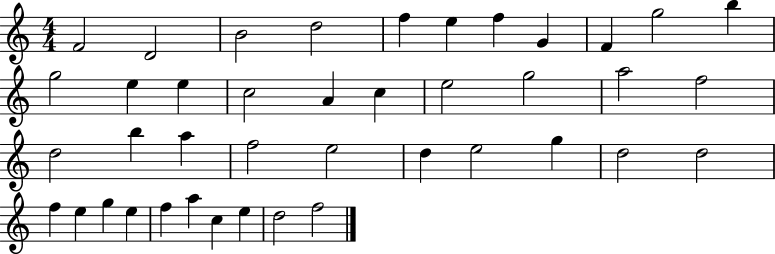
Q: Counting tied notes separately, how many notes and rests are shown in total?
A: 41